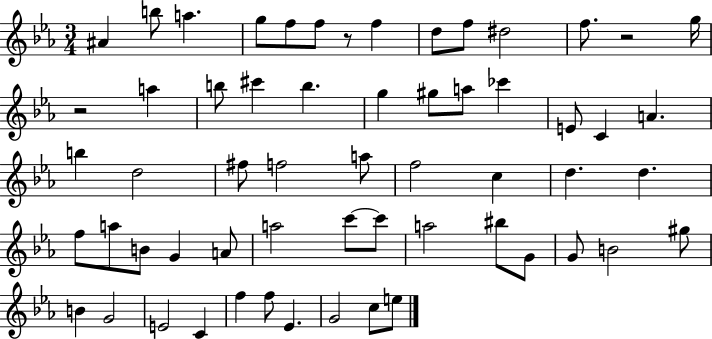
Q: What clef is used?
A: treble